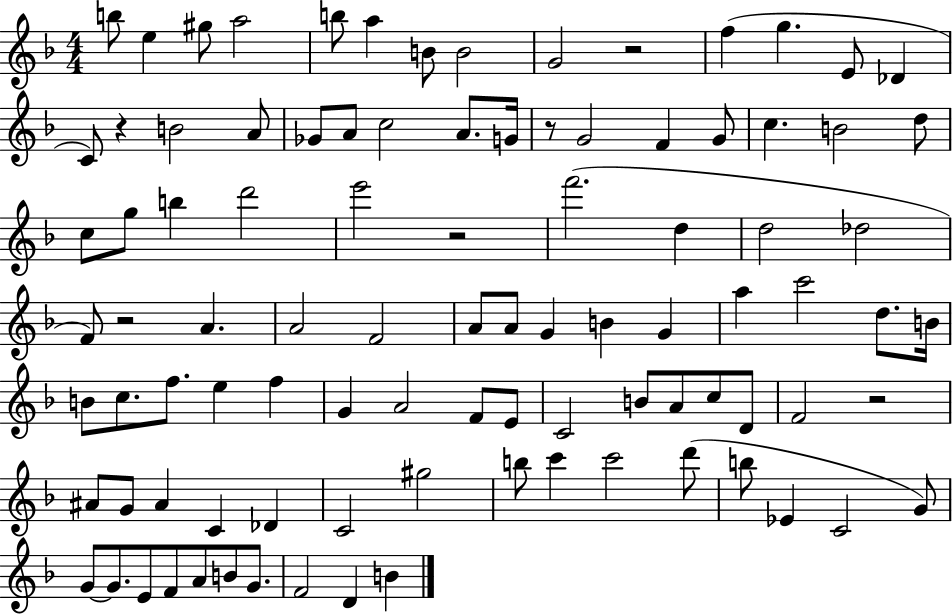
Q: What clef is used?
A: treble